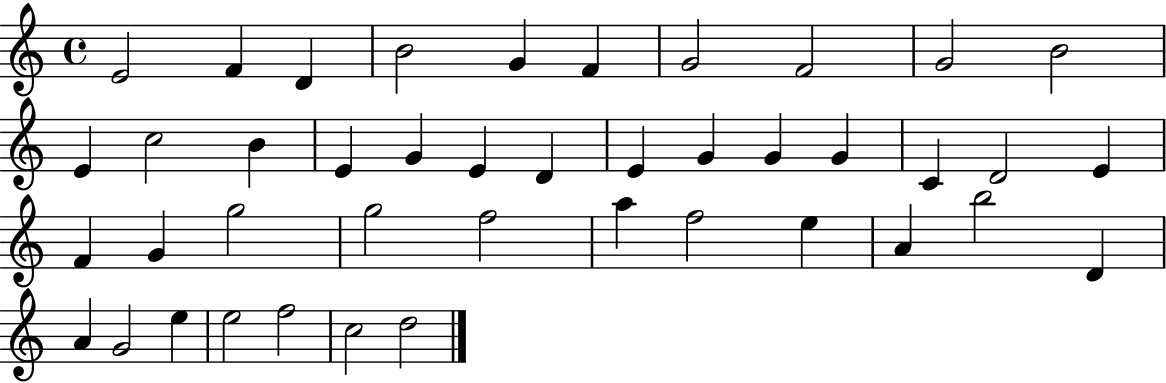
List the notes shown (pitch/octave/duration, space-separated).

E4/h F4/q D4/q B4/h G4/q F4/q G4/h F4/h G4/h B4/h E4/q C5/h B4/q E4/q G4/q E4/q D4/q E4/q G4/q G4/q G4/q C4/q D4/h E4/q F4/q G4/q G5/h G5/h F5/h A5/q F5/h E5/q A4/q B5/h D4/q A4/q G4/h E5/q E5/h F5/h C5/h D5/h